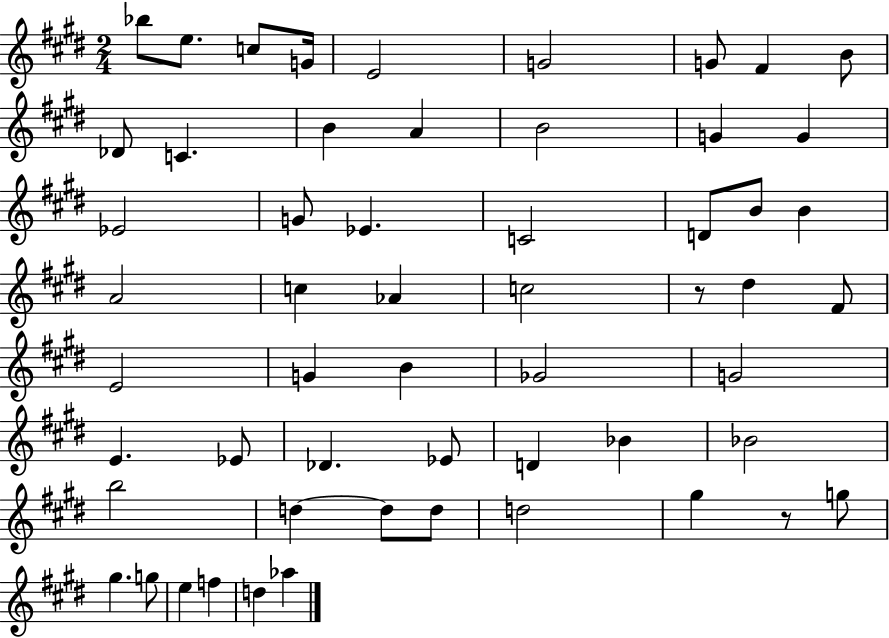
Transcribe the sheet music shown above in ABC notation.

X:1
T:
M:2/4
L:1/8
K:E
_b e3/2 =c =G/2 | E4 | =G4 | =G F2 B |
_D =C3 | B2 A2 | B4 | =G2 =G2 |
_E4 | =G _E3 | =C4 | =D B B2 |
A4 | =c2 _A2 | =c4 | z d2 F |
E4 | =G2 B2 | _G4 | =G4 |
E3 _E | _D3 _E | =D2 _B2 | _B4 |
b4 | =d2- =d =d | =d4 | g2 z =g |
g3 =g | e2 =f2 | =d2 _a2 |]